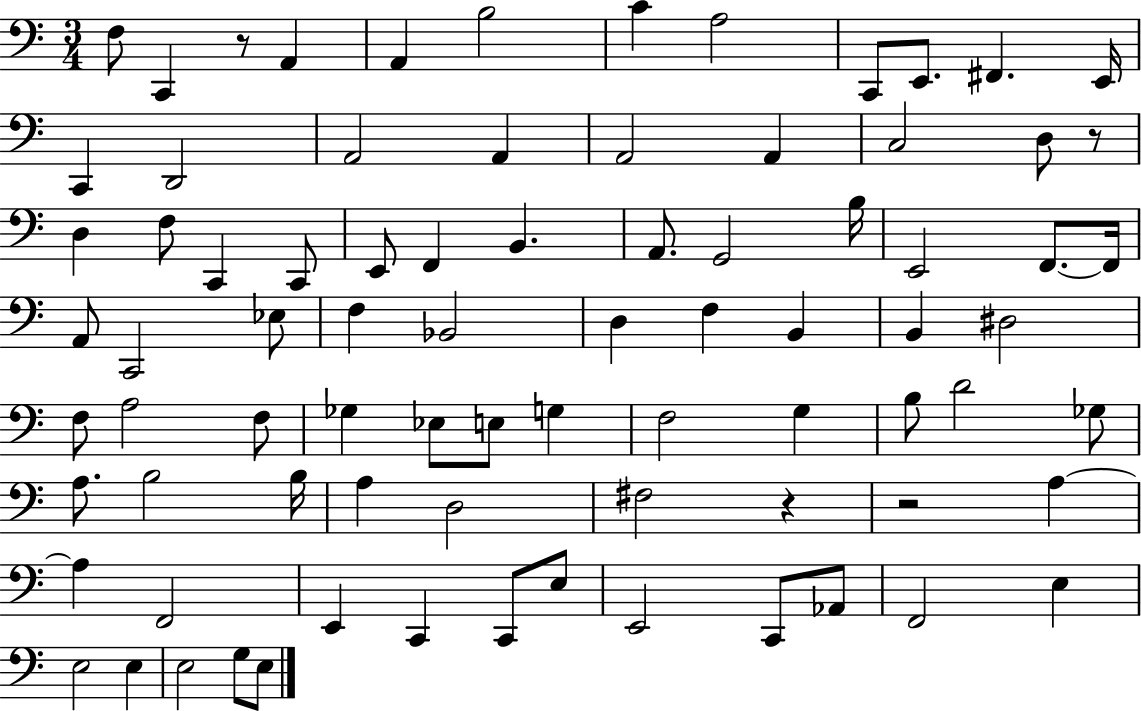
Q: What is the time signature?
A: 3/4